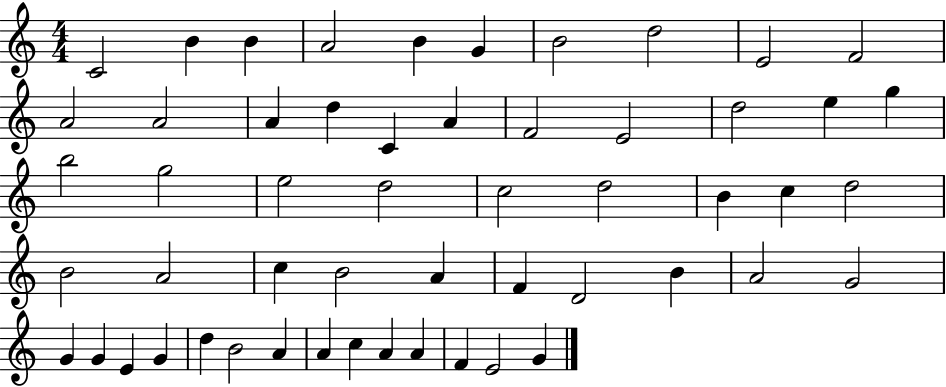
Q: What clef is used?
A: treble